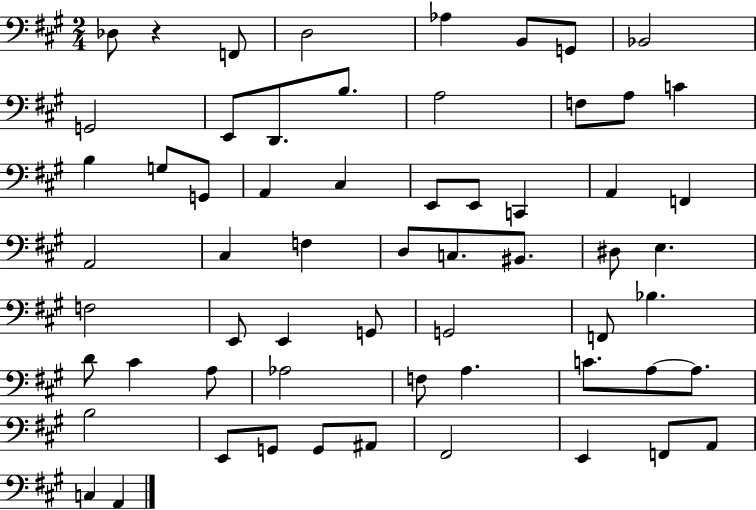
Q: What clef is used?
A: bass